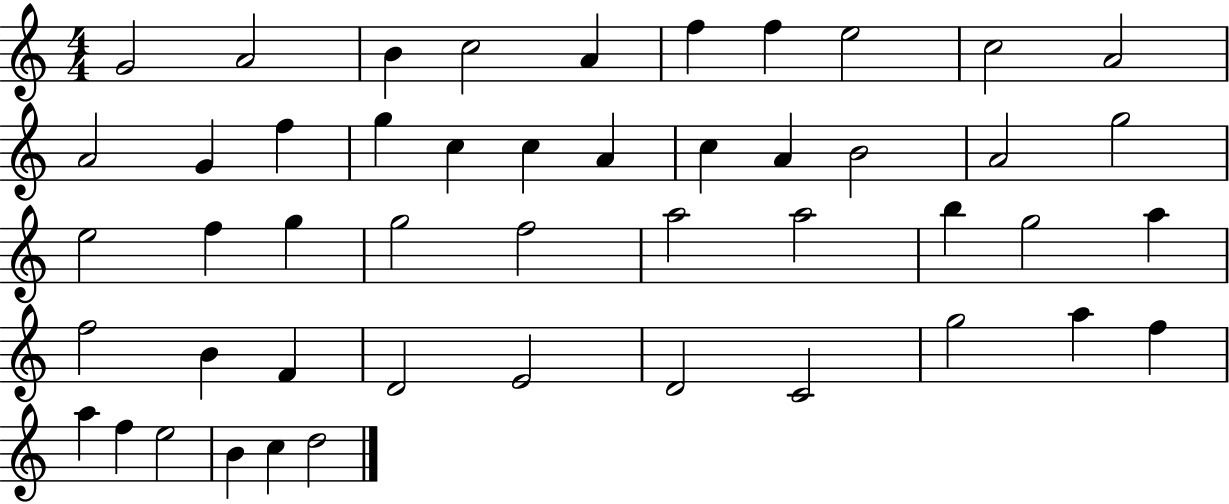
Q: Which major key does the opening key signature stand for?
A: C major